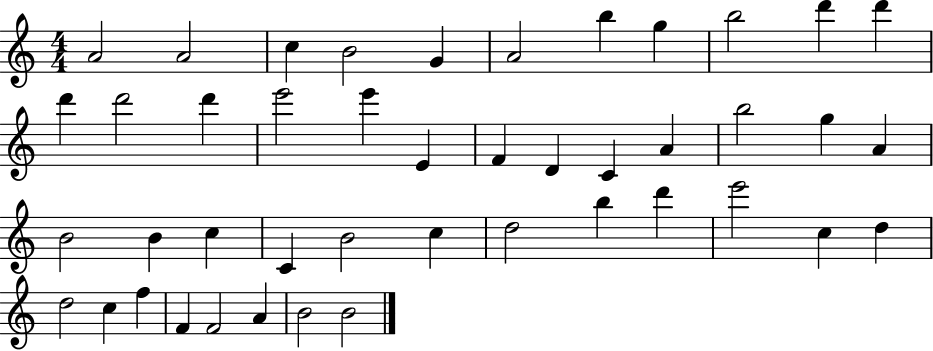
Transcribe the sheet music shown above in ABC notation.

X:1
T:
M:4/4
L:1/8
K:C
A4 A4 | c2 B4 G2 | A4 b2 g2 | b4 d'2 d'2 |
d'2 d'4 d'2 | e'4 e'2 E2 | F2 D2 C2 A2 | b4 g2 A2 |
B4 B2 c2 | C2 B4 c2 | d4 b2 d'2 | e'4 c2 d2 |
d4 c2 f2 | F2 F4 A2 | B4 B4 |]